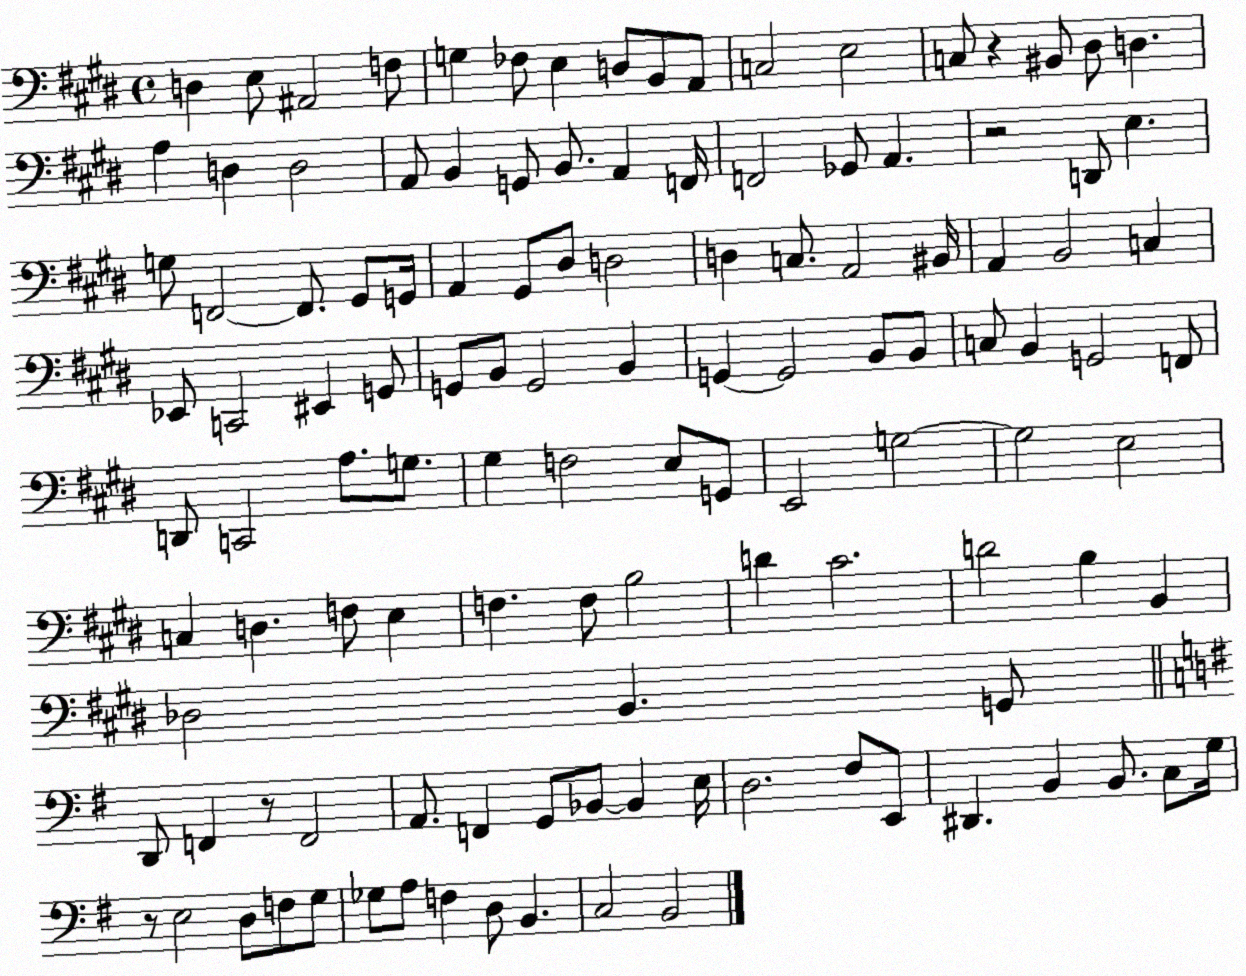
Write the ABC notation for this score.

X:1
T:
M:C
L:1/8
K:E clef=bass
=D,2 E, ^A,,4 =F, | =G,2 _F, E,2 =D, B,, A,, | =C,4 E,4 | =C, z2 ^B,, D, =D,3 |
A,2 =D,2 =D,4 | A,, B,,2 =G,, B,,3/2 A,,2 =F,,/2 | =F,,4 _G,, A,,3 | z4 =D,, E,3 |
=G, =F,,4- =F,,3/2 ^G,, =G,,/2 | A,,2 G,, D, =D,4 | =D,2 =C,3/2 A,,4 ^B,,/2 | A,,2 B,,4 =C,2 |
_E,, =C,,4 ^E,,2 =G,, | =G,, B,, =G,,4 B,,2 | =G,,2- =G,,4 B,, B,, | =C, B,,2 =G,,4 =F,, |
=D,, =C,,4 A,3/2 =G,3/2 | G,2 =F,4 E, =G,, | E,,4 =G,4- | =G,4 E,4 |
=C,2 =D,3 =F, E,2 | =F,3 =F, B,4 | =D2 C6 | =D4 B,2 B,,2 |
_D,4 B,,3 =G,, ||
K:Em clef=bass
D,, =F,,2 z =F,,4 | A,,3/2 =F,,2 G,, _B,,- _B,,2 E,/2 | D,6 F, E,, | ^D,,3 B,,2 B,,3/2 C, G,/2 |
z E,4 D, =F, G, | _G, A, =F,2 D, B,,3 | C,4 B,,4 |]